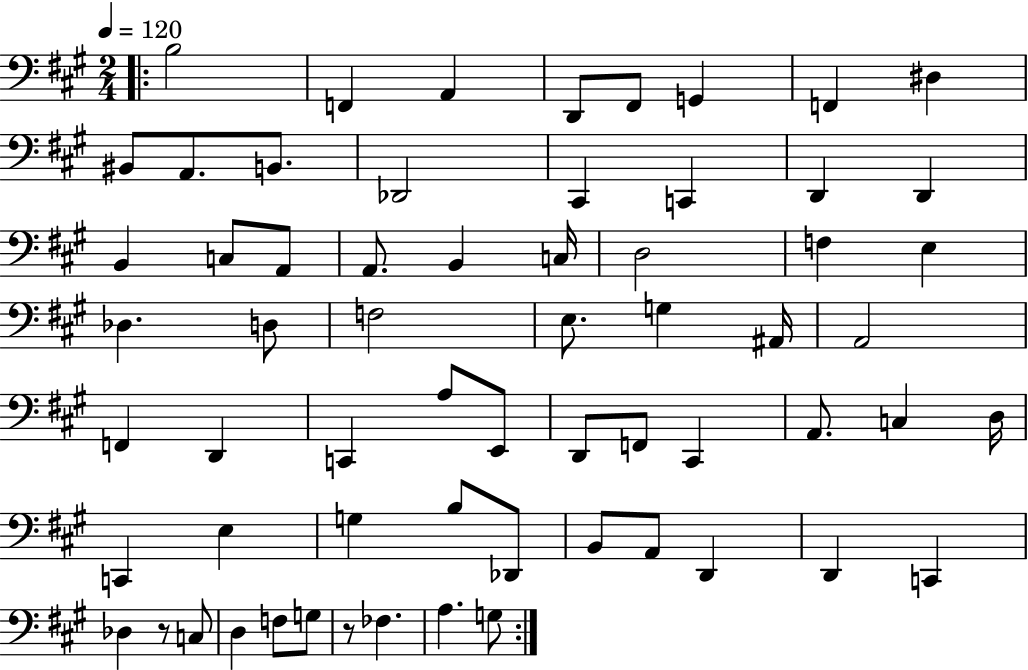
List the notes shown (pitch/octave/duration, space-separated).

B3/h F2/q A2/q D2/e F#2/e G2/q F2/q D#3/q B#2/e A2/e. B2/e. Db2/h C#2/q C2/q D2/q D2/q B2/q C3/e A2/e A2/e. B2/q C3/s D3/h F3/q E3/q Db3/q. D3/e F3/h E3/e. G3/q A#2/s A2/h F2/q D2/q C2/q A3/e E2/e D2/e F2/e C#2/q A2/e. C3/q D3/s C2/q E3/q G3/q B3/e Db2/e B2/e A2/e D2/q D2/q C2/q Db3/q R/e C3/e D3/q F3/e G3/e R/e Fb3/q. A3/q. G3/e